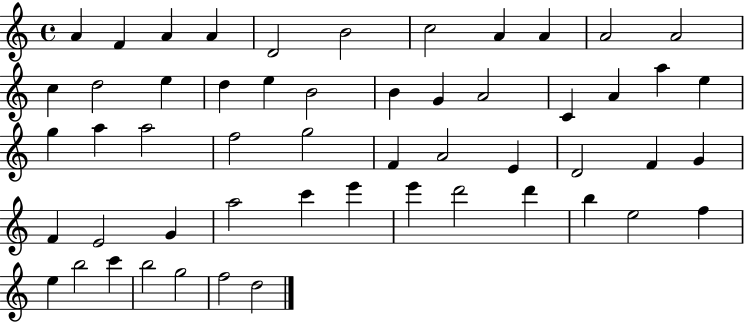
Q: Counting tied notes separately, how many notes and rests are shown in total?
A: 54